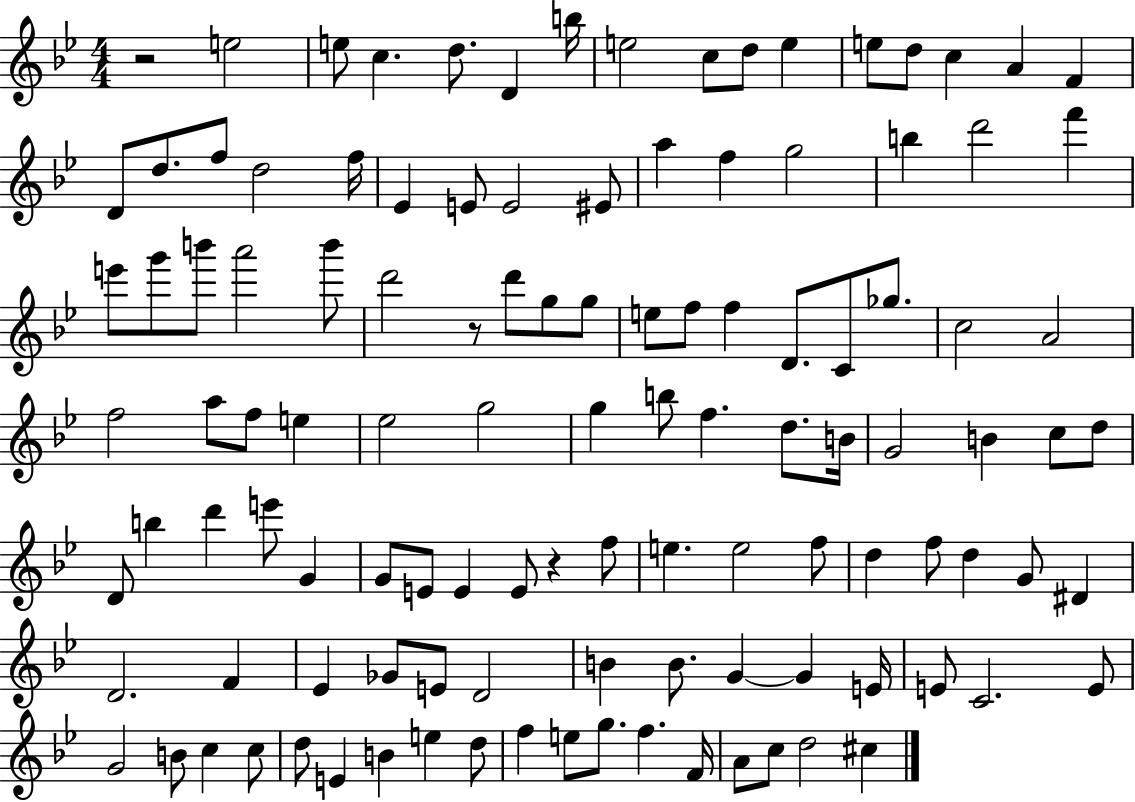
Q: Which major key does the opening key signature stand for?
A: Bb major